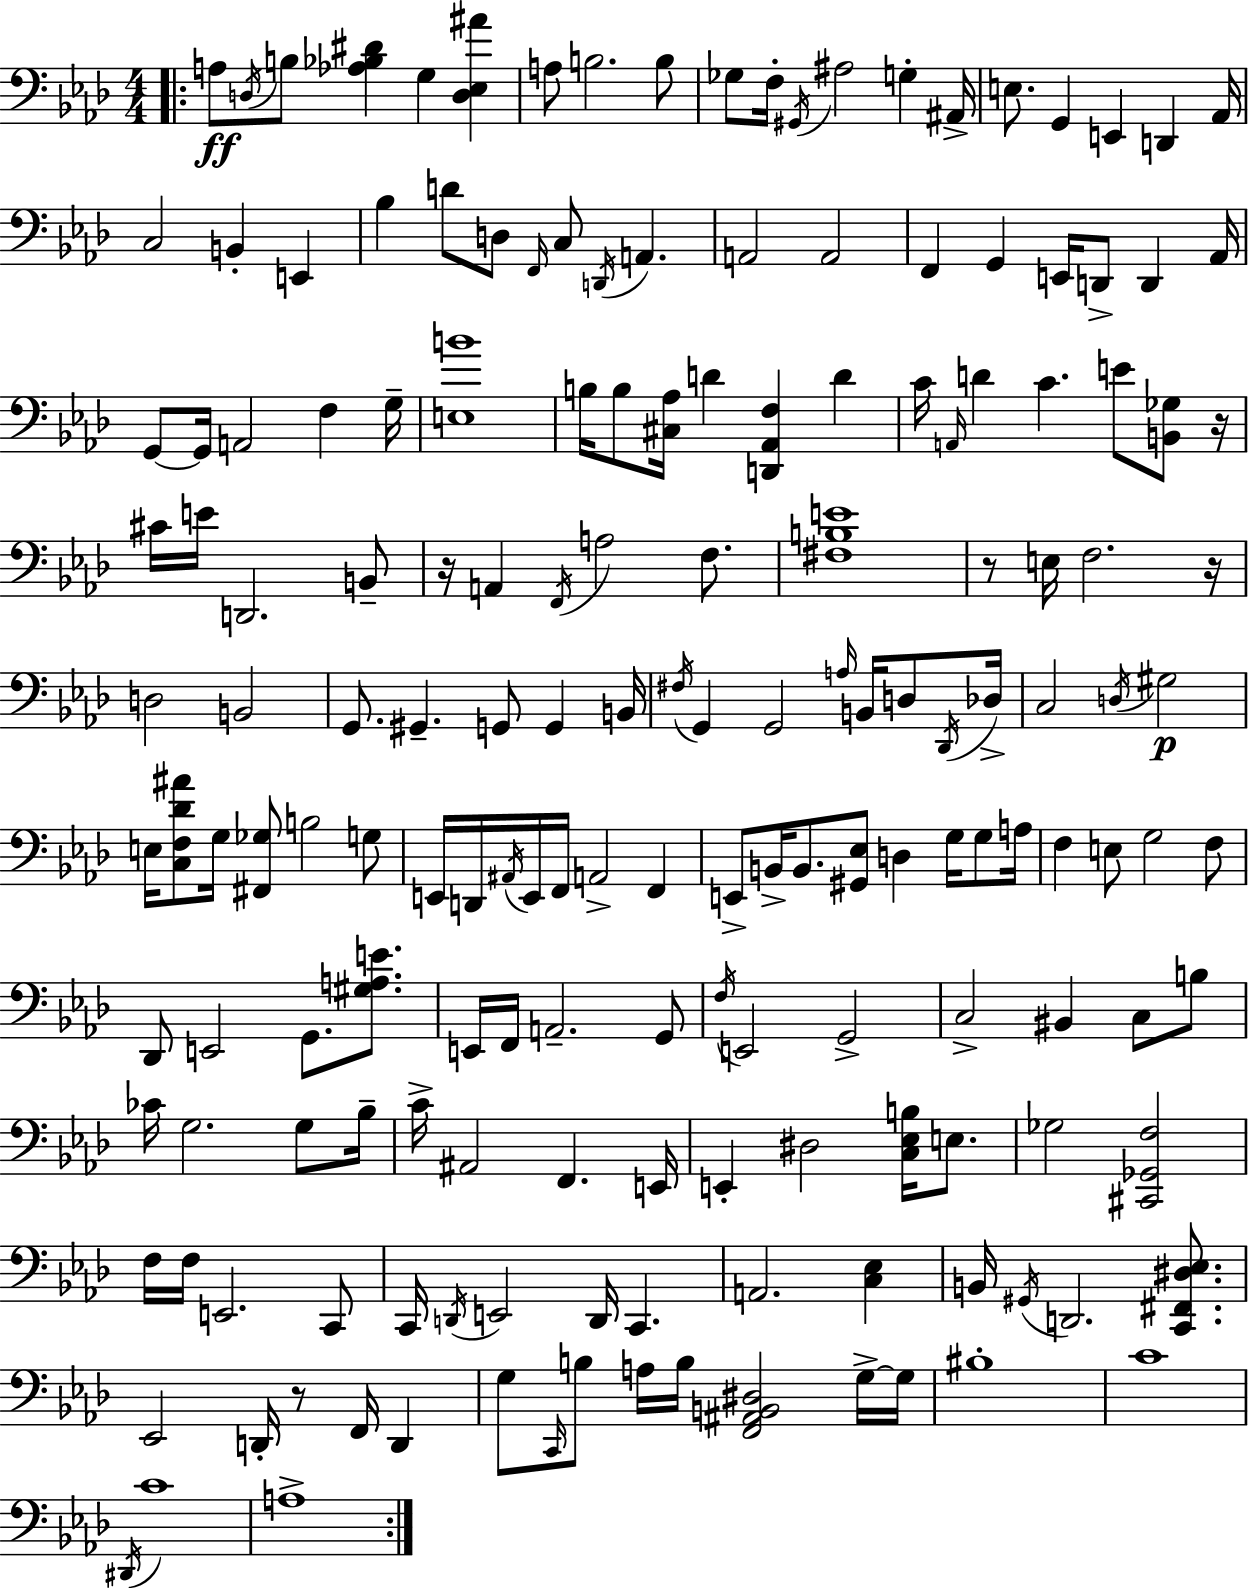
{
  \clef bass
  \numericTimeSignature
  \time 4/4
  \key aes \major
  \repeat volta 2 { \bar ".|:" a8\ff \acciaccatura { d16 } b8 <aes bes dis'>4 g4 <d ees ais'>4 | a8 b2. b8 | ges8 f16-. \acciaccatura { gis,16 } ais2 g4-. ais,16-> | e8. g,4 e,4 d,4 aes,16 | \break c2 b,4-. e,4 | bes4 d'8 d8 \grace { f,16 } c8 \acciaccatura { d,16 } a,4. | a,2 a,2 | f,4 g,4 e,16 d,8-> d,4 aes,16 | \break g,8~ g,16 a,2 f4 g16-- | <e b'>1 | b16 b8 <cis aes>16 d'4 <d, aes, f>4 d'4 | c'16 \grace { a,16 } d'4 c'4. e'8 <b, ges>8 r16 | \break cis'16 e'16 d,2. b,8-- | r16 a,4 \acciaccatura { f,16 } a2 f8. | <fis b e'>1 | r8 e16 f2. r16 | \break d2 b,2 | g,8. gis,4.-- g,8 g,4 b,16 | \acciaccatura { fis16 } g,4 g,2 \grace { a16 } b,16 d8 \acciaccatura { des,16 } des16-> | c2 \acciaccatura { d16 } gis2\p | \break e16 <c f des' ais'>8 g16 <fis, ges>8 b2 g8 | e,16 d,16 \acciaccatura { ais,16 } e,16 f,16 a,2-> f,4 | e,8-> b,16-> b,8. <gis, ees>8 d4 g16 g8 a16 | f4 e8 g2 f8 | \break des,8 e,2 g,8. <gis a e'>8. | e,16 f,16 a,2.-- g,8 | \acciaccatura { f16 } e,2 g,2-> | c2-> bis,4 c8 b8 | \break ces'16 g2. g8 bes16-- | c'16-> ais,2 f,4. e,16 | e,4-. dis2 <c ees b>16 e8. | ges2 <cis, ges, f>2 | \break f16 f16 e,2. c,8 | c,16 \acciaccatura { d,16 } e,2 d,16 c,4. | a,2. <c ees>4 | b,16 \acciaccatura { gis,16 } d,2. <c, fis, dis ees>8. | \break ees,2 d,16-. r8 f,16 d,4 | g8 \grace { c,16 } b8 a16 b16 <f, ais, b, dis>2 g16->~ g16 | bis1-. | c'1 | \break \acciaccatura { dis,16 } c'1 | a1-> | }
}